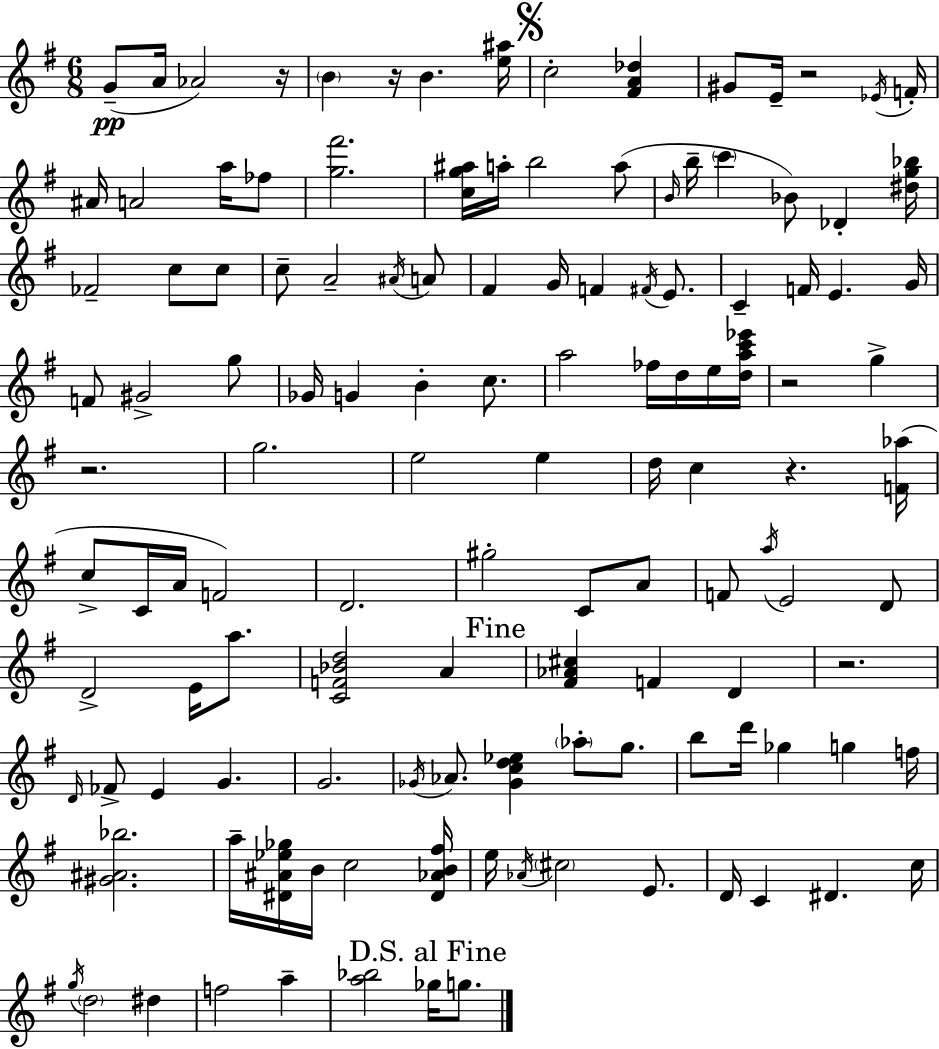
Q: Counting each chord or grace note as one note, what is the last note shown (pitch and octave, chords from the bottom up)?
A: G5